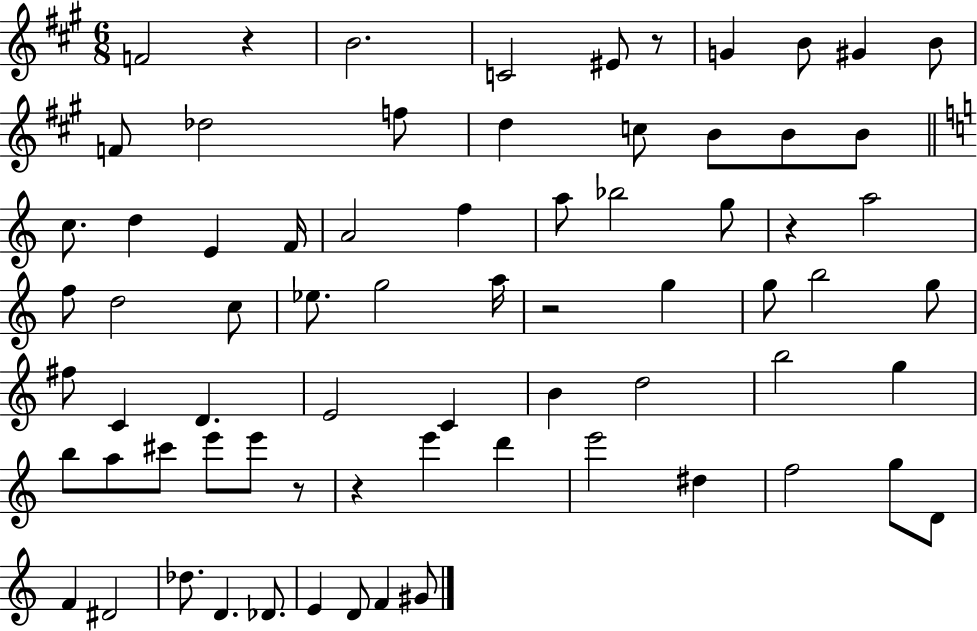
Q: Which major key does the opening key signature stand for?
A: A major